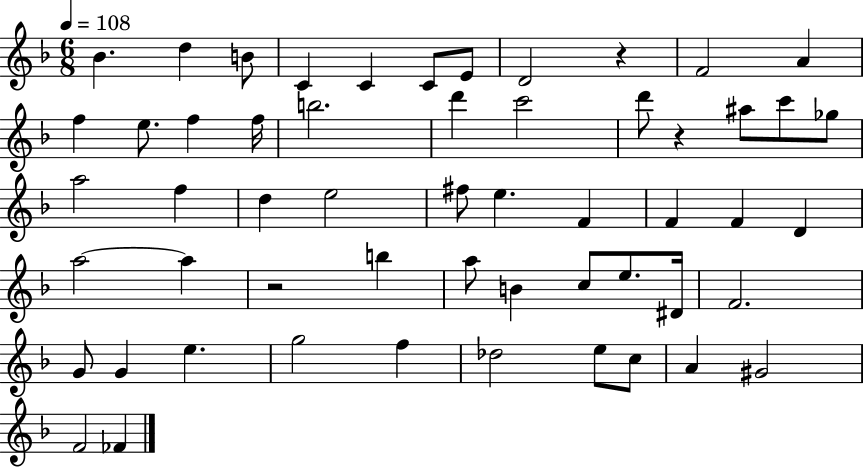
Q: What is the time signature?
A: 6/8